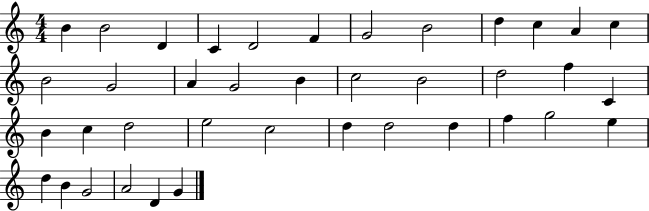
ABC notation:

X:1
T:
M:4/4
L:1/8
K:C
B2 B4 D2 | C2 D4 F2 | G4 B4 | d2 c2 A2 c2 |
B4 G4 | A2 G4 B2 | c4 B4 | d4 f2 C2 |
B2 c2 d4 | e4 c4 | d2 d4 d2 | f2 g4 e2 |
d2 B2 G4 | A4 D2 G2 |]